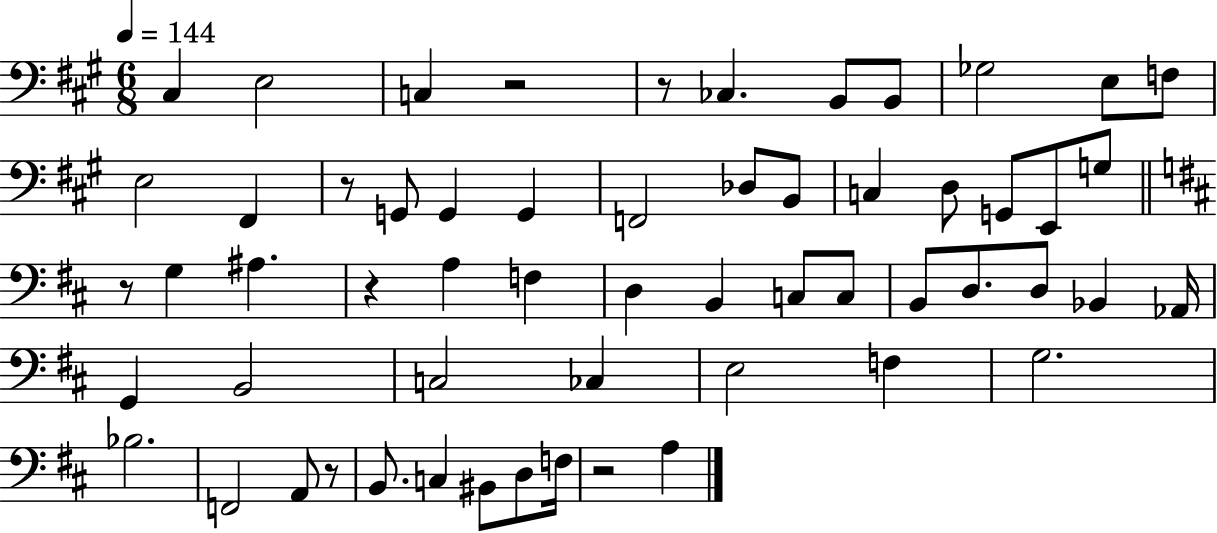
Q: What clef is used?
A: bass